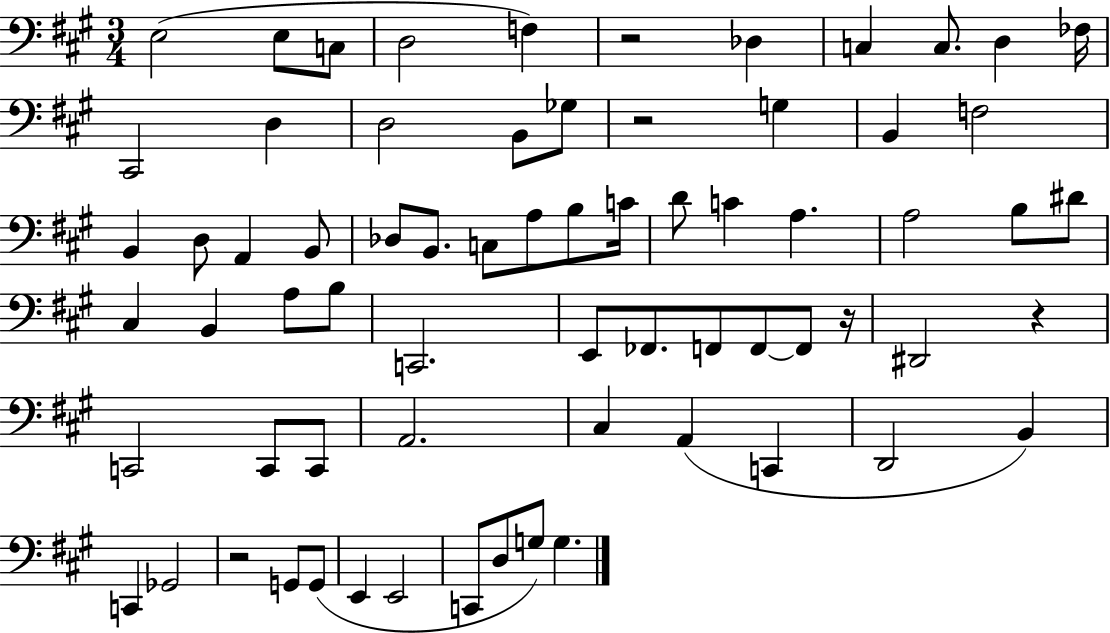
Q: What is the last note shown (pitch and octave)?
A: G3